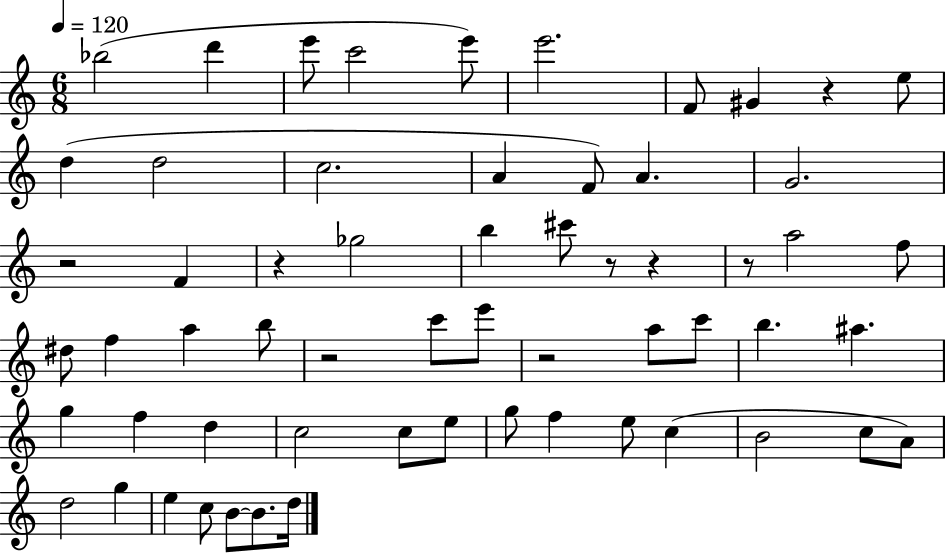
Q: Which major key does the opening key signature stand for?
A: C major